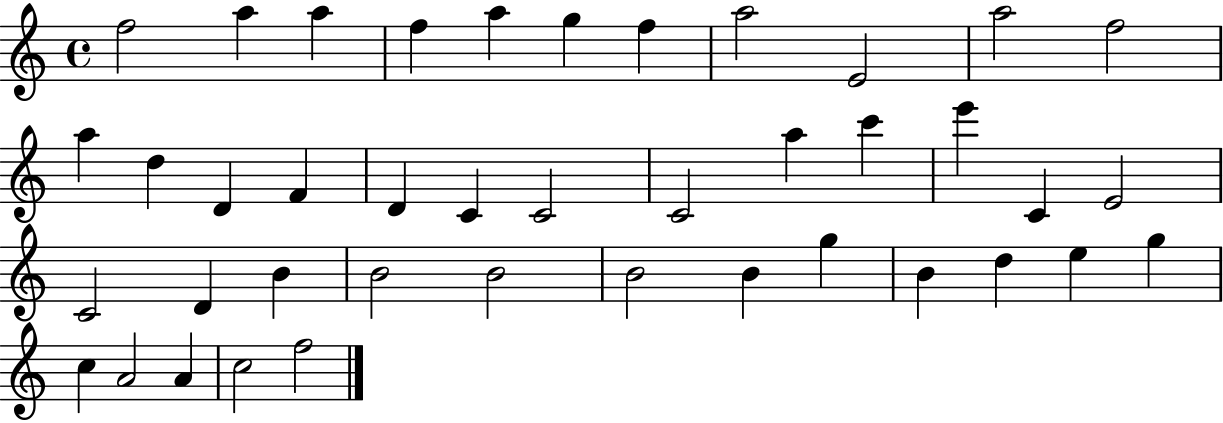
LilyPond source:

{
  \clef treble
  \time 4/4
  \defaultTimeSignature
  \key c \major
  f''2 a''4 a''4 | f''4 a''4 g''4 f''4 | a''2 e'2 | a''2 f''2 | \break a''4 d''4 d'4 f'4 | d'4 c'4 c'2 | c'2 a''4 c'''4 | e'''4 c'4 e'2 | \break c'2 d'4 b'4 | b'2 b'2 | b'2 b'4 g''4 | b'4 d''4 e''4 g''4 | \break c''4 a'2 a'4 | c''2 f''2 | \bar "|."
}